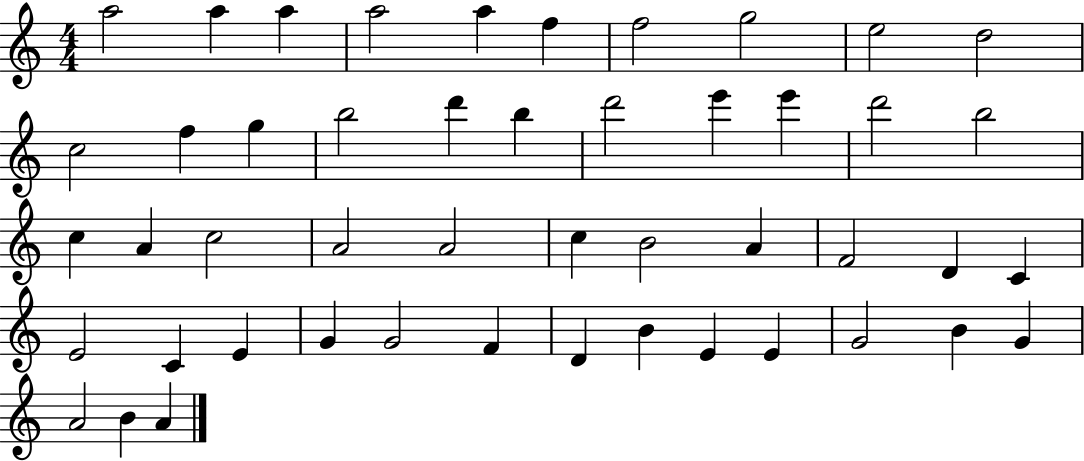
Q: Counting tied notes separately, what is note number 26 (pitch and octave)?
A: A4